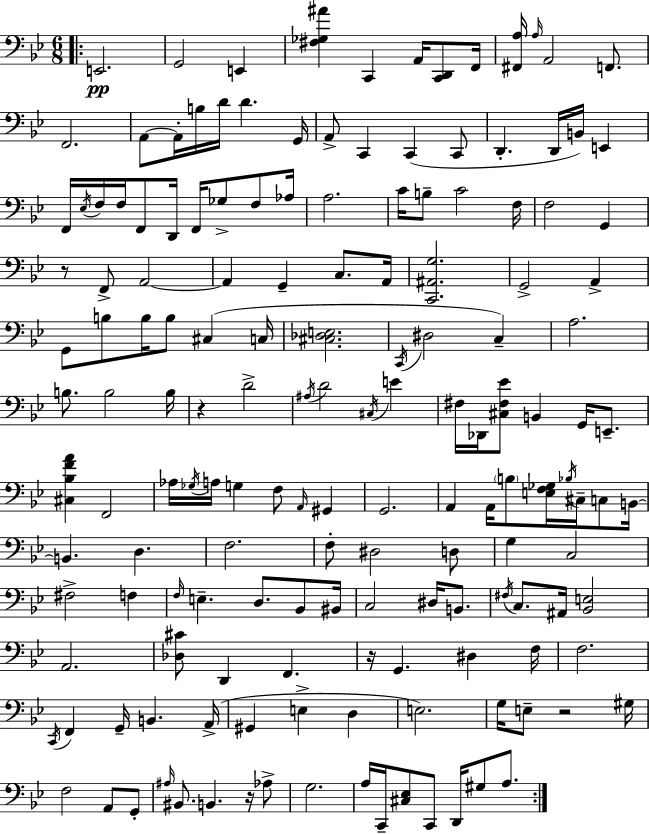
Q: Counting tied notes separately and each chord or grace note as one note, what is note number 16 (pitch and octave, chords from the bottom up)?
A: B3